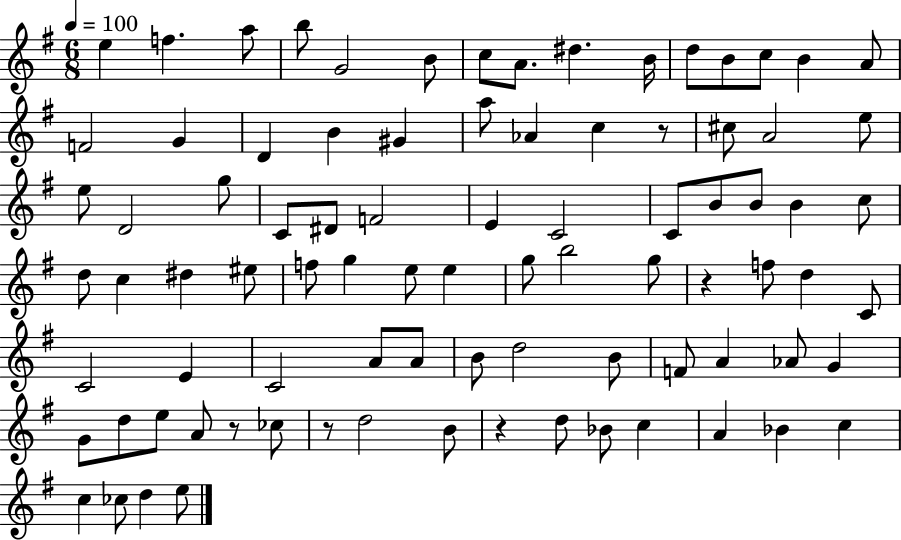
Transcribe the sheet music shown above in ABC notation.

X:1
T:
M:6/8
L:1/8
Q:1/4=100
K:G
e2 =f3 a | b G4 B | c A3/2 ^d3 B/2 | d B c B2 A |
=F4 G2 | D2 B2 ^G2 | a _A2 c2 z | ^c A4 e |
e D4 g | C ^D =F4 | E2 C4 | C B B B2 c |
d c2 ^d2 ^e | =f g2 e e2 | g b4 g | z2 =f d2 C |
C4 E2 | C4 A A | B d4 B | =F A2 _A G2 |
G d e A z _c | z d4 B | z2 d _B c2 | A2 _B2 c2 |
c2 _c d2 e |]